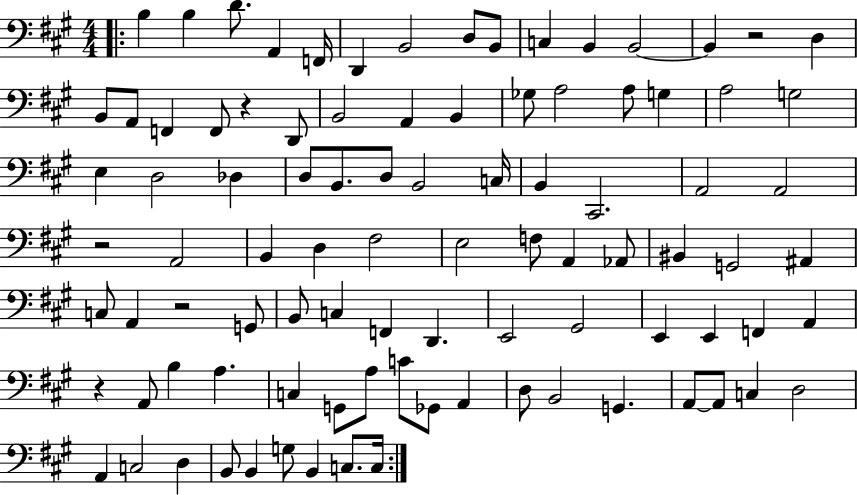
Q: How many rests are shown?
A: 5